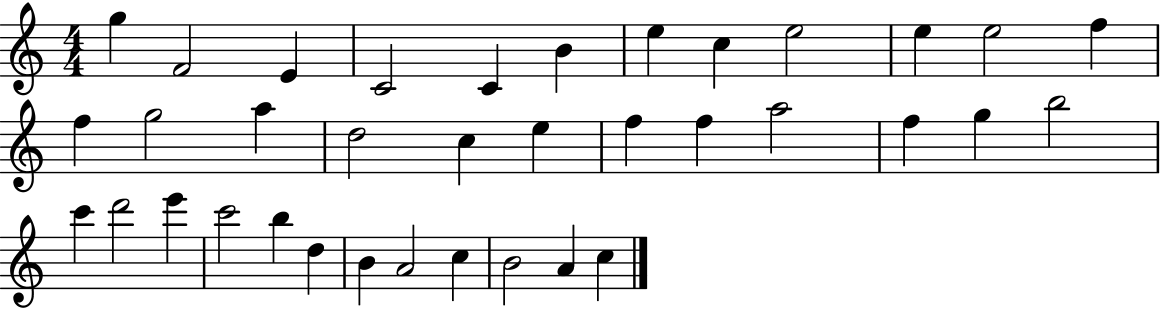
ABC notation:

X:1
T:
M:4/4
L:1/8
K:C
g2 F4 E2 | C4 C2 B2 | e2 c2 e4 | e2 e4 f2 |
f2 g4 a2 | d4 c2 e2 | f2 f2 a4 | f2 g2 b4 |
c'2 d'4 e'2 | c'4 b2 d2 | B2 A4 c2 | B4 A2 c2 |]